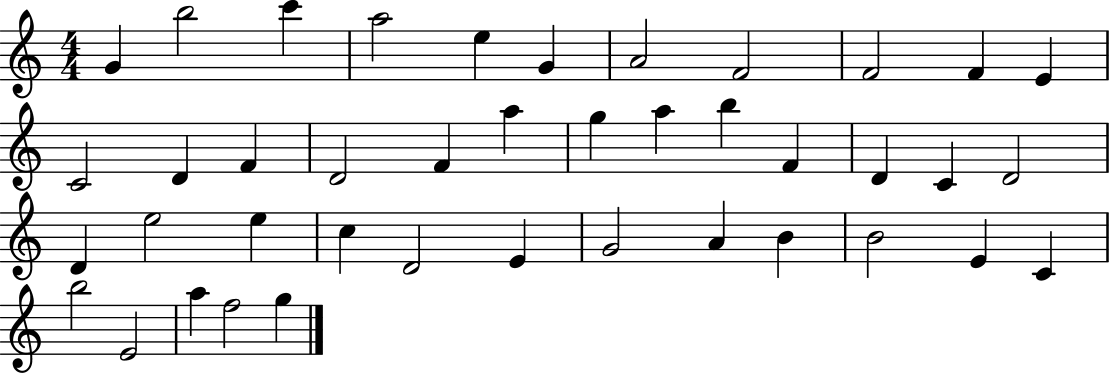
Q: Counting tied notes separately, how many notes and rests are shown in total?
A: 41